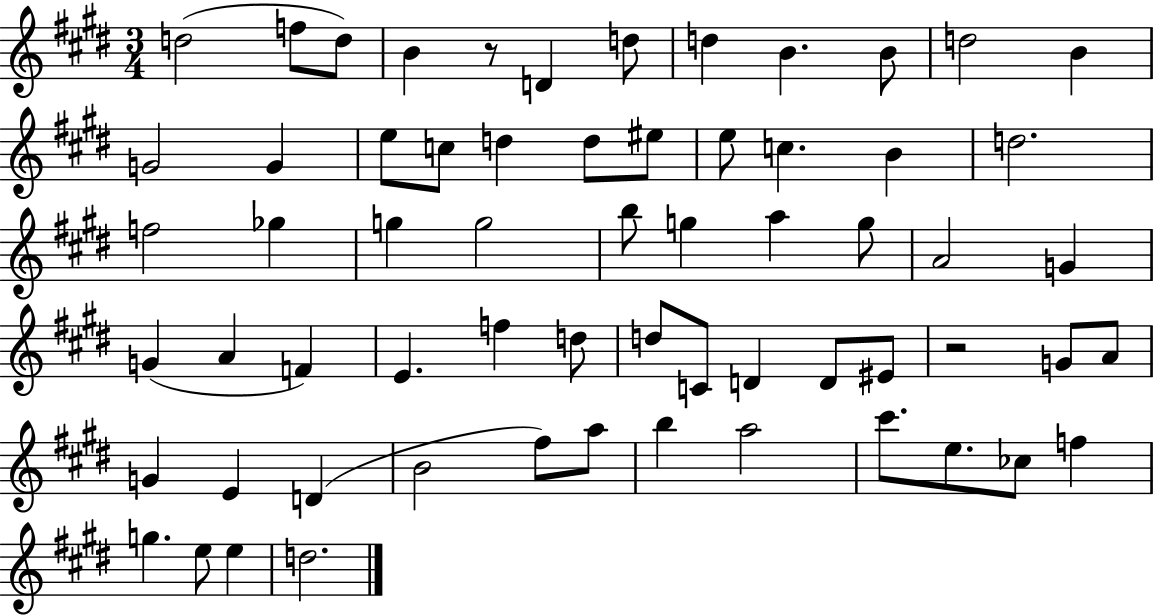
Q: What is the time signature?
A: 3/4